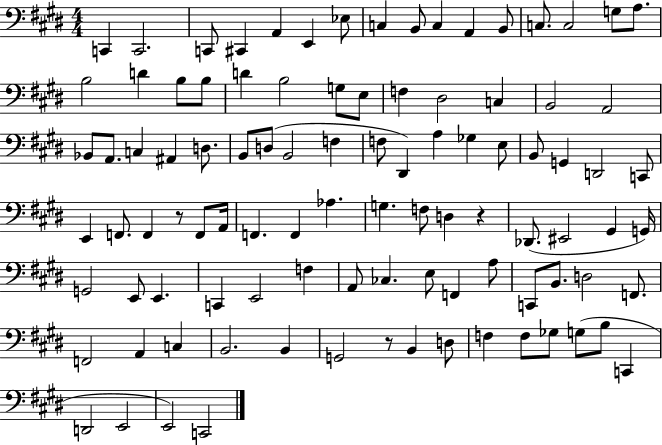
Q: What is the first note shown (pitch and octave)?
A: C2